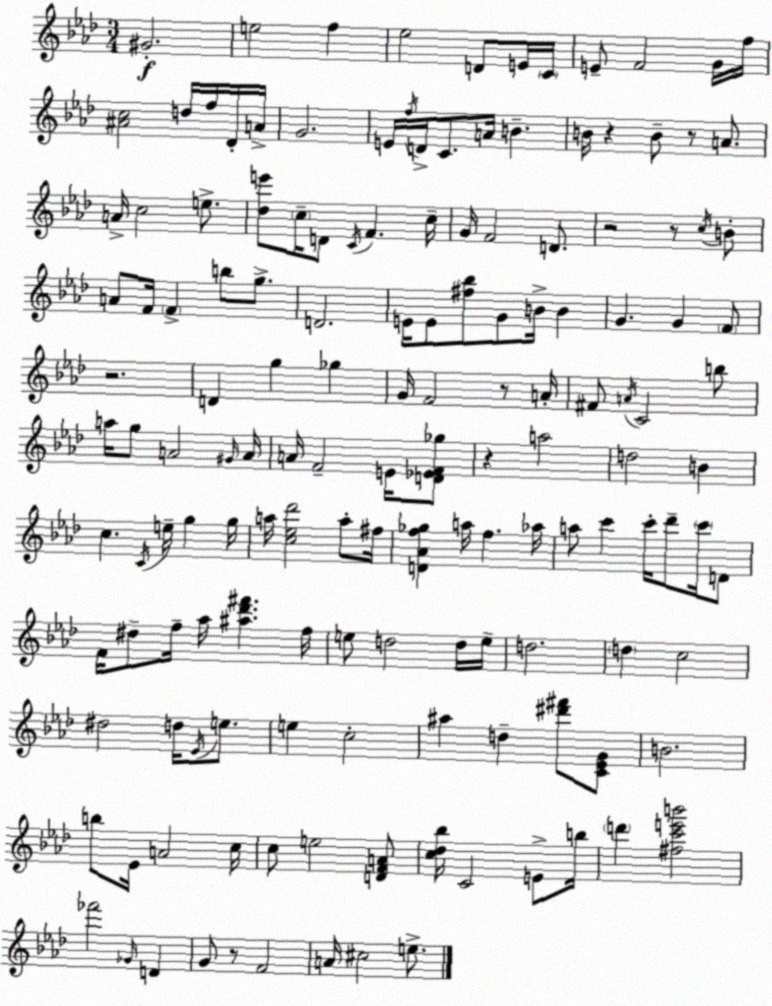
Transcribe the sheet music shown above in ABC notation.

X:1
T:
M:3/4
L:1/8
K:Fm
!f!.^G6 | =e4 f2 | e4 =D =E/2 C/2 | !tenuto!=E F4 G/2 f/2 |
[^Ac]4 =d/2 f/2 ._D/2 !accent!=A/2 | G6 | =E/2 {/f/2} !accent!=D/2 C3/2 =A/2 !tenuto!=B3 | =B/2 z2 !tenuto!=B z =A3/2 |
!accent!=A/2 c4 !accent!=e3/2 | [d=e'] !tenuto!c/2 =D {/C/2} F3 !tenuto!c/2 | G/2 F4 =D3/2 | z4 z {/c/2} .=B |
=A F/2 !accent!F2 =b !accent!g3/2 | =D6 | =E/2 =E [^fb] G !accent!=B/2 =B2 | G3 G2 F |
z6 | =D2 g2 _g2 | G/2 F4 z .=A/2 | ^F {/=A/2} C4 =b |
=a/2 g =A4 {^G/2} =A/2 | =A/2 !tenuto!F4 =E/2 [=D_EF_g] | z2 =a4 | =d4 =B2 |
c3 {/C/2} !tenuto!=e/2 g2 g/2 | =a/2 [ced']4 .=a ^f/2 | [=DAf_g]2 =a/2 f3 _a/2 | =a c'2 .c'/2 !tenuto!d' c'/2 =D |
F/2 !tenuto!^d !tenuto!f/2 a/2 [^a_d'^f']3 =f/2 | =e =d4 =d/2 !tenuto!=e/2 | =d6 | =d2 c4 |
^d4 =d/2 {/E/2} =e3/2 | =e2 .c4 | ^a2 !tenuto!=d2 [^d'^f'] [CEG] | =B6 |
=b E/2 =A4 c/2 | c =e4 [=DF=A] | [cdb]/2 C4 !accent!=E =b/2 | =d'2 [^fc'=e'=b']4 |
_f'4 {_G/2} =D2 | G z F4 | =A/2 ^c4 !accent!=e3/2 |]